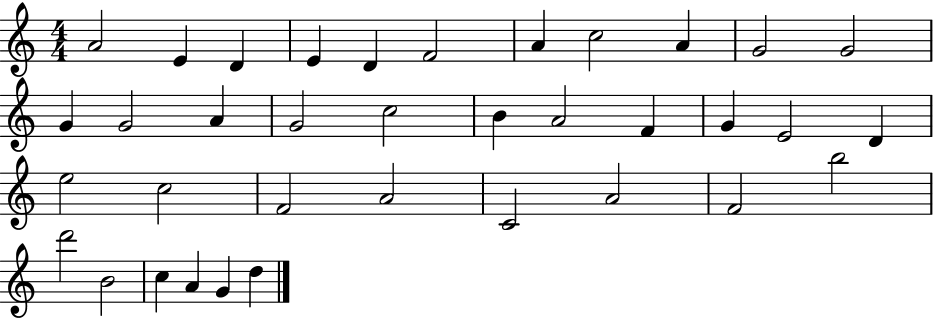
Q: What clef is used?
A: treble